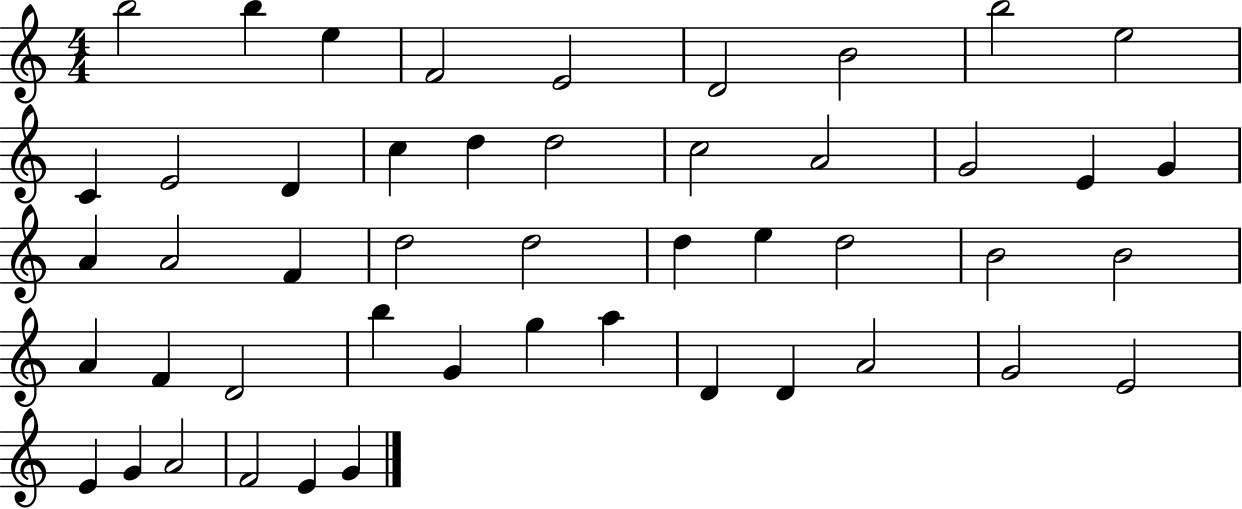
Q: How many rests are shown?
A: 0